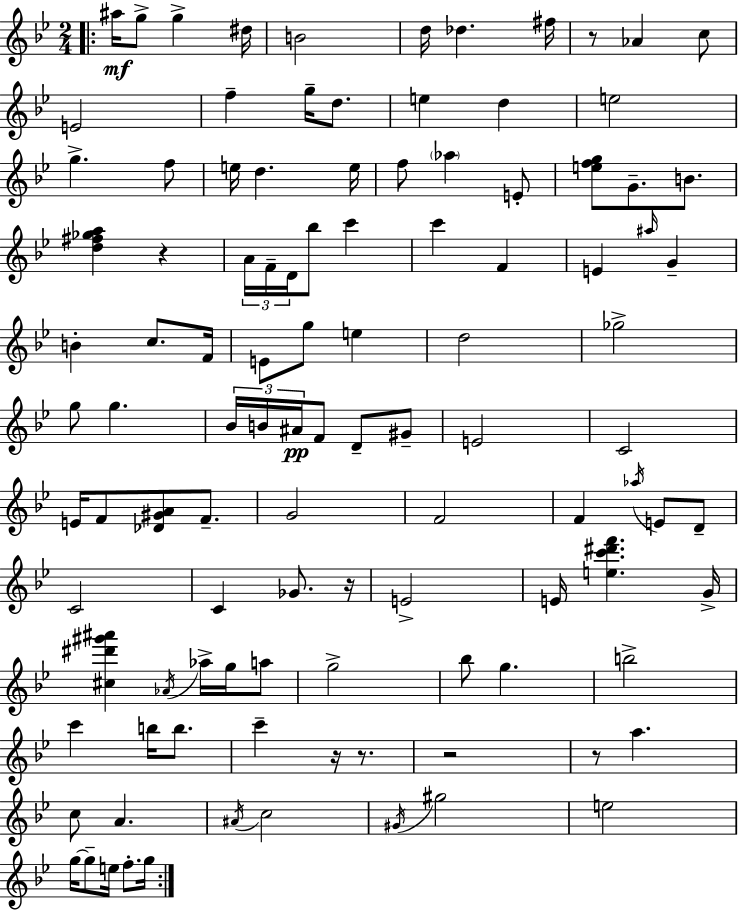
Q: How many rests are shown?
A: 7